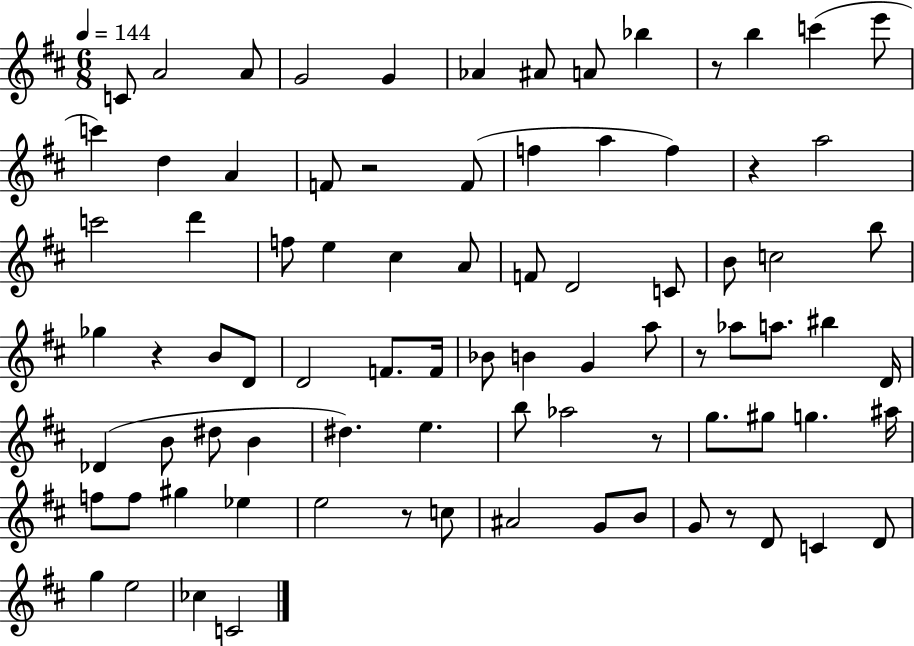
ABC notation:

X:1
T:
M:6/8
L:1/8
Q:1/4=144
K:D
=C A4 A | G4 G2 | _A2 ^A =A _b2 | z b2 (=c'2 e' |
=c'2) d2 A2 | =F z4 (=F | =f2 a2 =f2) | z2 a4 |
=c'4 d'2 | =f e2 c2 A | =F D4 =C | B =c4 b |
_g2 z2 B D | D4 =F3/2 =F/2 | _B =B2 G2 a | z _a =a3/2 ^b2 D/2 |
(_D2 B ^d B2 | ^d3) e3 | b _a4 z | g3/2 ^g =g3 ^a/2 |
=f =f ^g2 _e2 | e4 z =c | ^A4 G B | G z D =C2 D |
g2 e4 | _c2 =C4 |]